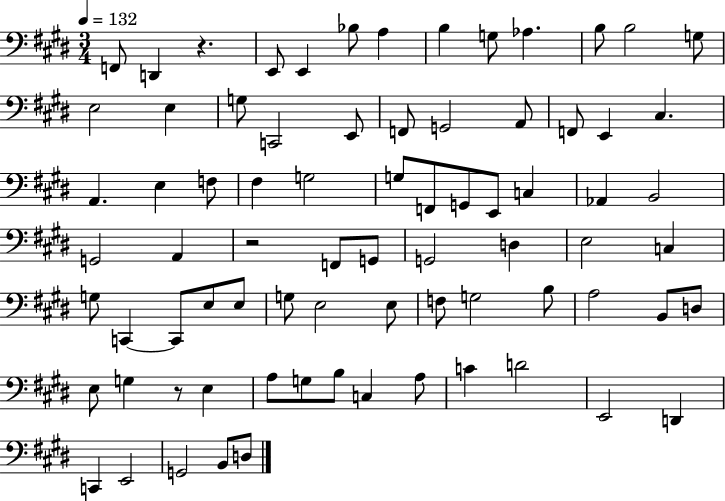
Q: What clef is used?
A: bass